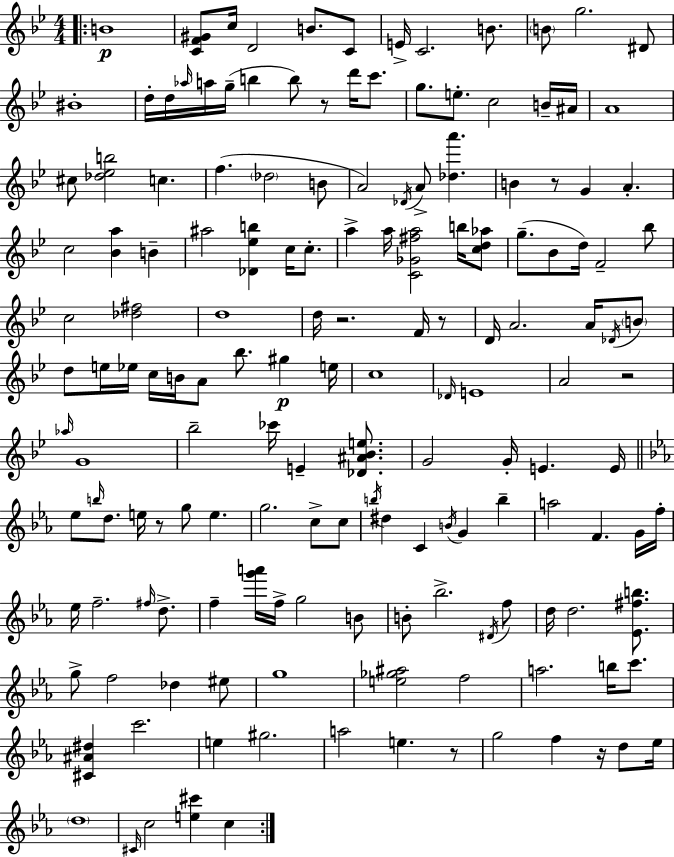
X:1
T:
M:4/4
L:1/8
K:Gm
|: !p!=B8 | [CF^G] c/2 D4 =B3/2 C | !accent!=E/2 C6 =B3/2 | =B g6 ^D |
.^B8 | .d/2 d/2 {_a/2} =a/2 (!tenuto!g/2 =b2 =b) z d'/2 c'3/2 | g3/2 .=e3/2 c4 !tenuto!=B/2 ^A/2 | A8 |
^c [_de=b]4 =c3 | (f3 _d4 =B | A4) {/_D/2} !accent!A [_da']3 | =B2 z G2 .A3 |
c4 [Ba]2 !tenuto!=B2 | ^a4 [_De=b]2 c/2 .c3/2 | !accent!a2 a/2 [C_G^fa]4 =b/2 [cd_a] | (!tenuto!g3/2 B d/2) !tenuto!F4 b |
c4 [_d^f]4 | d8 | d/2 z6 F/2 z | D/2 A6 A/2 {/_D/2} =B |
d =e/2 _e/2 c/2 =B/2 A _b3/2 !p!^g2 =e/2 | c8 | {_D/2} =E8 | A4 z4 |
{_a/2} G8 | !tenuto!b4 _c'/2 !tenuto!=E2 [_D^AB=e]3/2 | G4 .G/2 =E3 =E/2 ||
K:Cm
e {=b/2} d3/2 =e/2 z g =e3 | g6 !accent!c c | {/=b/2} ^d2 C2 {/=B/2} G2 !tenuto!=b2 | =a4 F3 G/2 .f/2 |
e/2 !tenuto!f6 {^f/2} !accent!d3/2 | !tenuto!f2 [g'=a']/2 !accent!f/2 g4 =B | .=B !accent!_b6 {/^D/2} f | d/2 d6 [E^f=b]3/2 |
!accent!g f4 _d2 ^e | g8 | [=e_g^a]4 f4 | =a6 =b/2 c'3/2 |
[^C^A^d]2 =c'6 | =e2 ^g6 | =a4 =e3 z | g4 f2 z/2 d e/2 |
d8 | {^C/2} =c4 [=e^c']2 =c2 :|